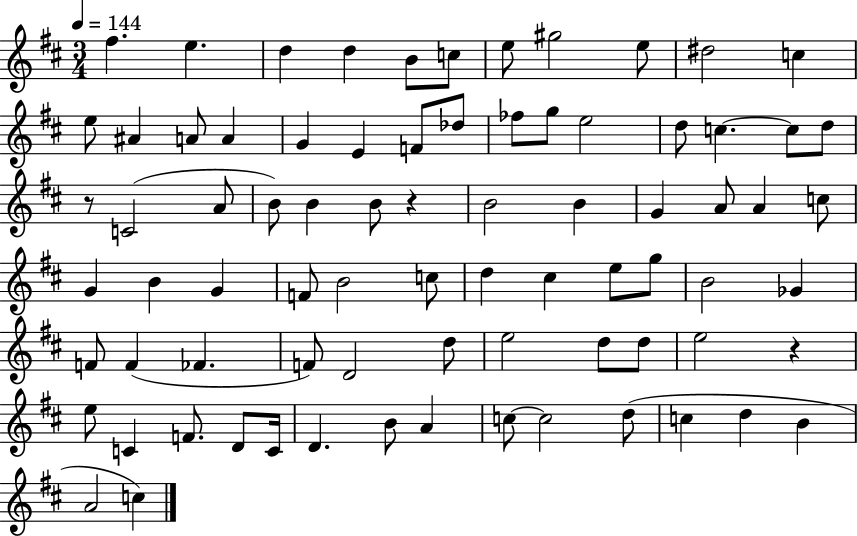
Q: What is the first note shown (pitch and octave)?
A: F#5